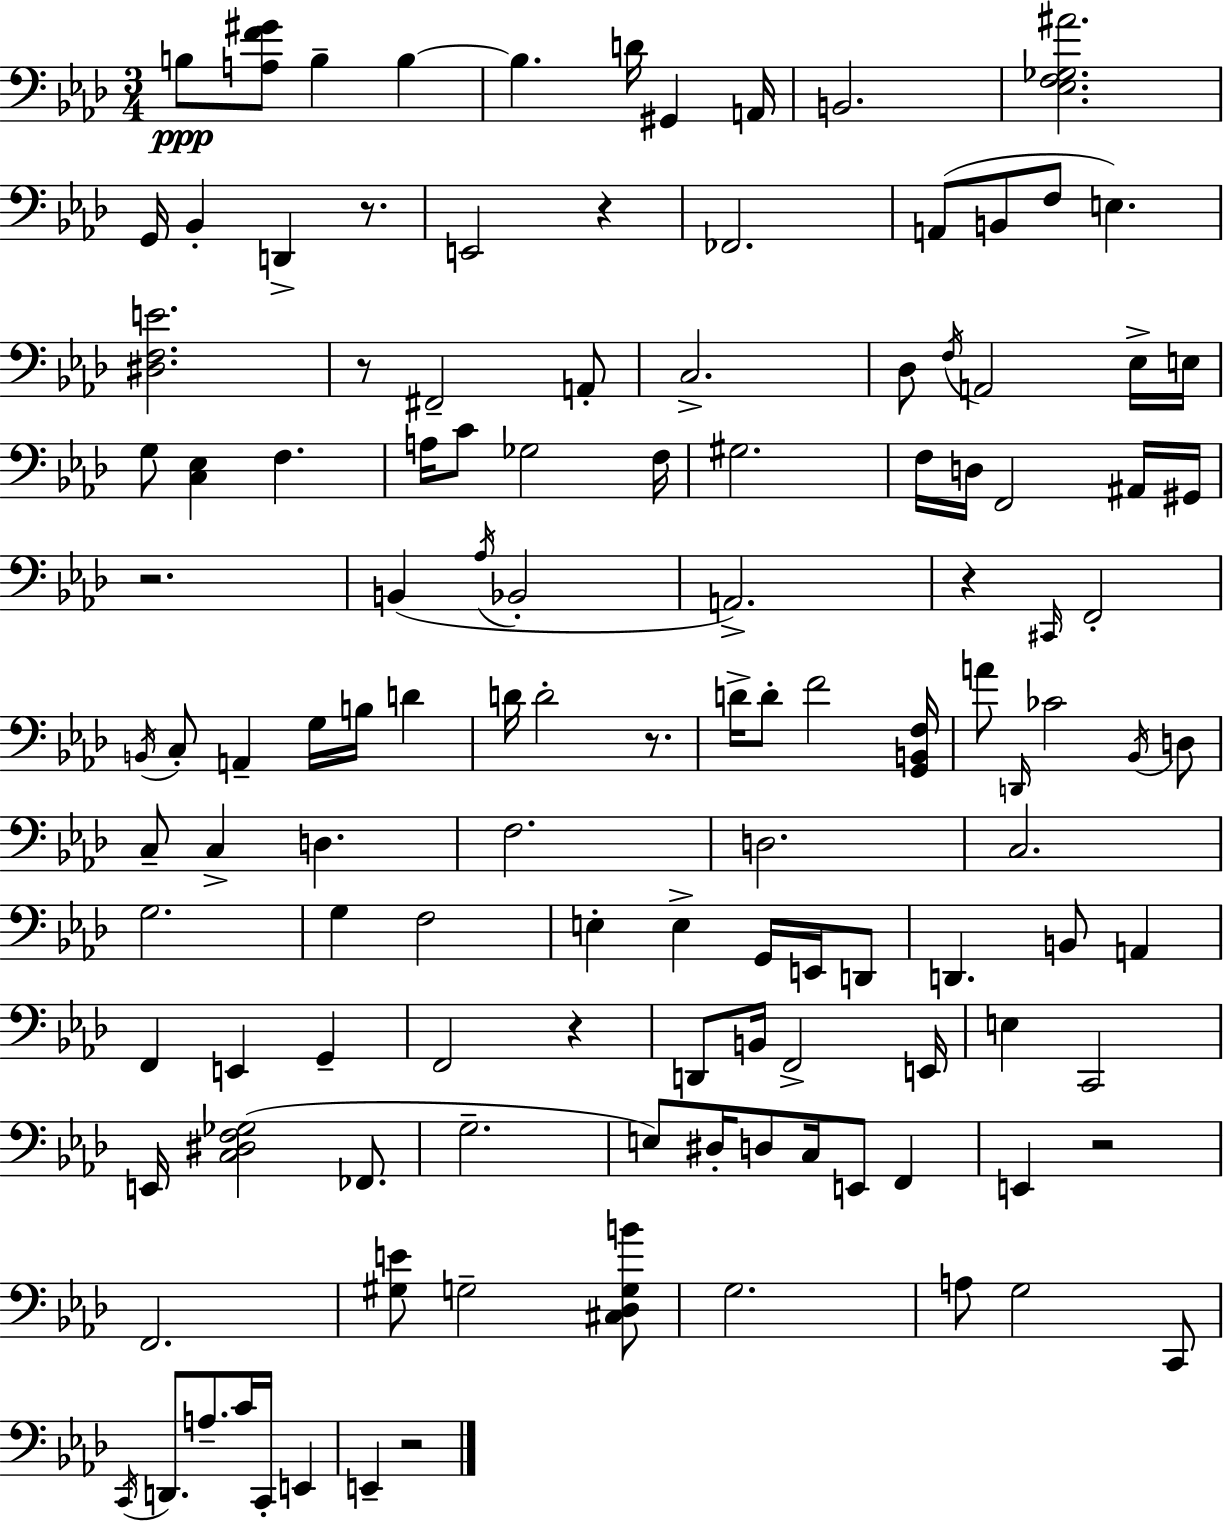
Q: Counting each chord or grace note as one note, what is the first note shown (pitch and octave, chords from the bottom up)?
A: B3